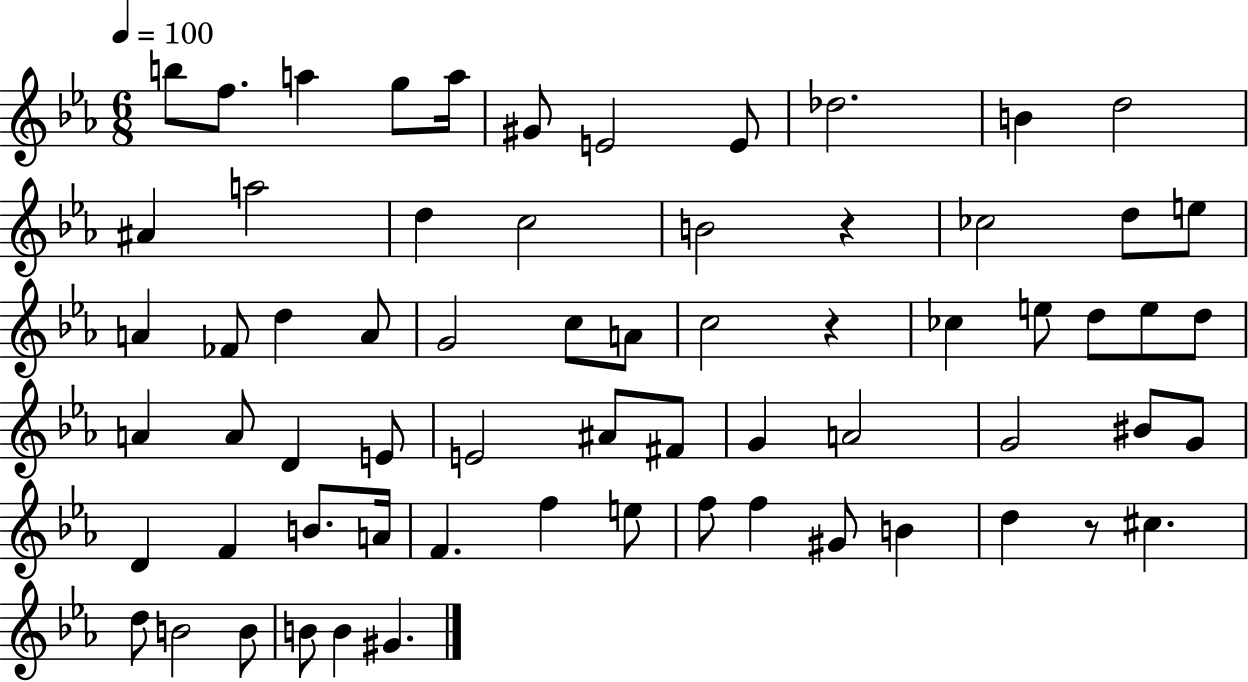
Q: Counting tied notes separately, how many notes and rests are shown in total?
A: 66